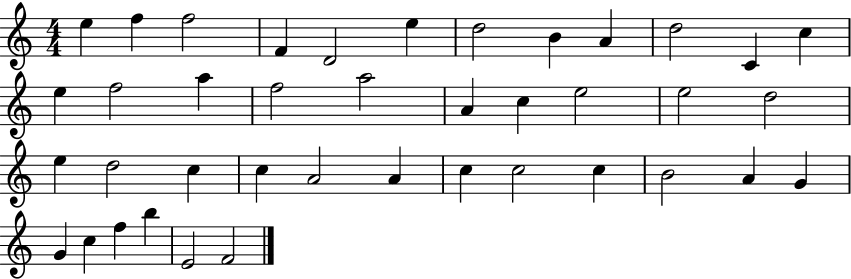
{
  \clef treble
  \numericTimeSignature
  \time 4/4
  \key c \major
  e''4 f''4 f''2 | f'4 d'2 e''4 | d''2 b'4 a'4 | d''2 c'4 c''4 | \break e''4 f''2 a''4 | f''2 a''2 | a'4 c''4 e''2 | e''2 d''2 | \break e''4 d''2 c''4 | c''4 a'2 a'4 | c''4 c''2 c''4 | b'2 a'4 g'4 | \break g'4 c''4 f''4 b''4 | e'2 f'2 | \bar "|."
}